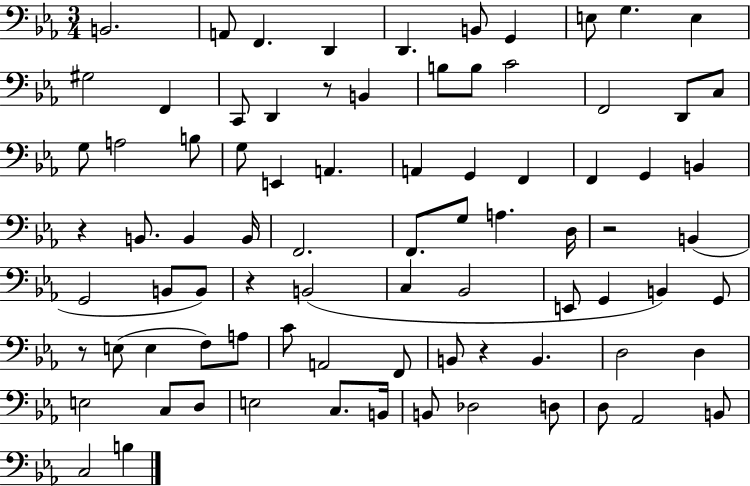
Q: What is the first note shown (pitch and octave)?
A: B2